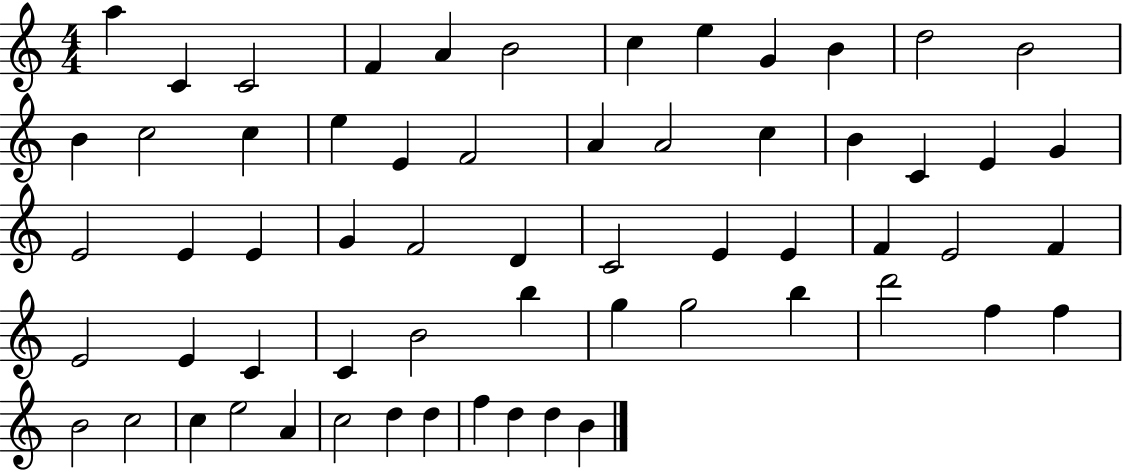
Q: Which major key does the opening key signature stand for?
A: C major